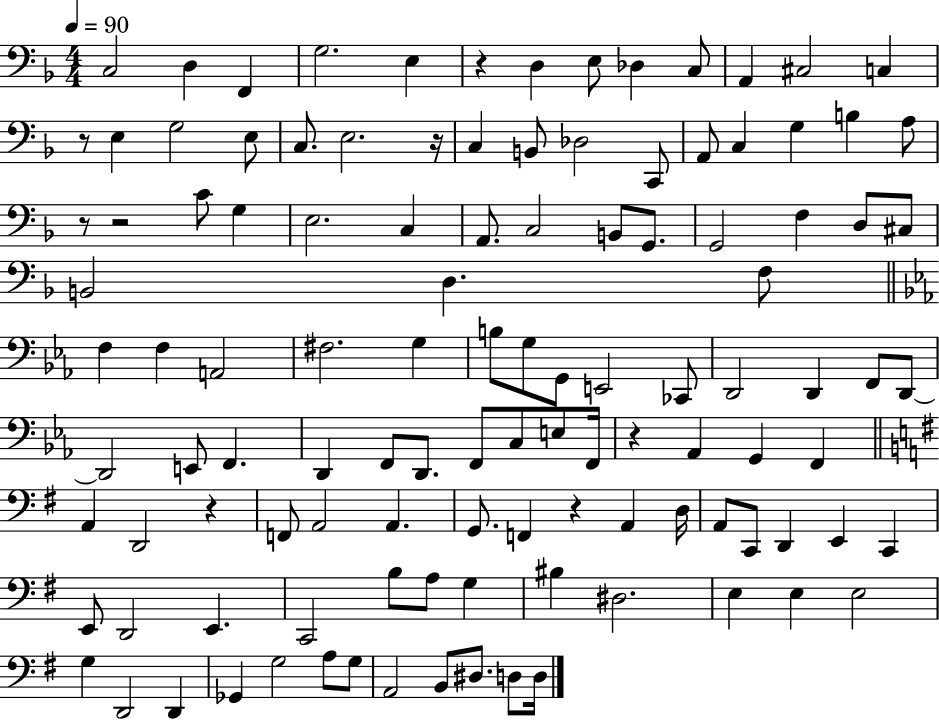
{
  \clef bass
  \numericTimeSignature
  \time 4/4
  \key f \major
  \tempo 4 = 90
  c2 d4 f,4 | g2. e4 | r4 d4 e8 des4 c8 | a,4 cis2 c4 | \break r8 e4 g2 e8 | c8. e2. r16 | c4 b,8 des2 c,8 | a,8 c4 g4 b4 a8 | \break r8 r2 c'8 g4 | e2. c4 | a,8. c2 b,8 g,8. | g,2 f4 d8 cis8 | \break b,2 d4. f8 | \bar "||" \break \key c \minor f4 f4 a,2 | fis2. g4 | b8 g8 g,8 e,2 ces,8 | d,2 d,4 f,8 d,8~ | \break d,2 e,8 f,4. | d,4 f,8 d,8. f,8 c8 e8 f,16 | r4 aes,4 g,4 f,4 | \bar "||" \break \key g \major a,4 d,2 r4 | f,8 a,2 a,4. | g,8. f,4 r4 a,4 d16 | a,8 c,8 d,4 e,4 c,4 | \break e,8 d,2 e,4. | c,2 b8 a8 g4 | bis4 dis2. | e4 e4 e2 | \break g4 d,2 d,4 | ges,4 g2 a8 g8 | a,2 b,8 dis8. d8 d16 | \bar "|."
}